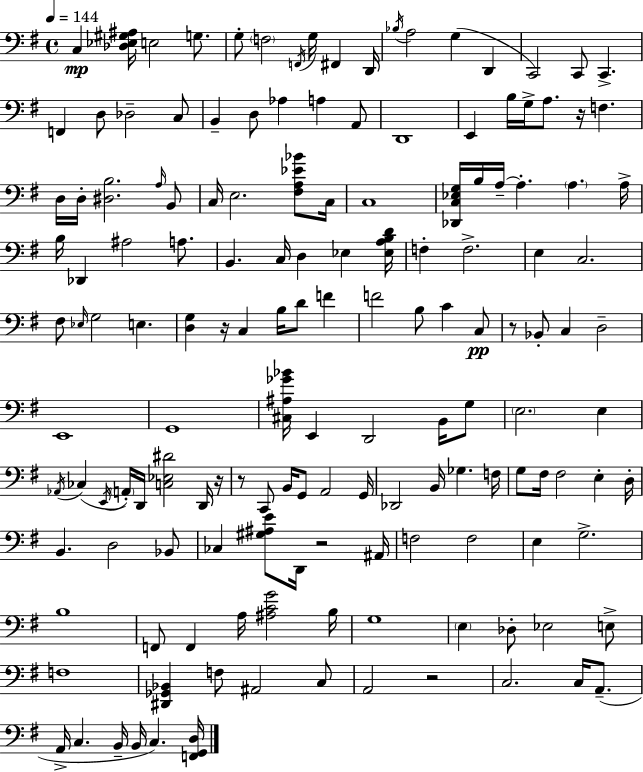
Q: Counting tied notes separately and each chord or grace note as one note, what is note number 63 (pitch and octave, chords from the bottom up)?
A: Eb3